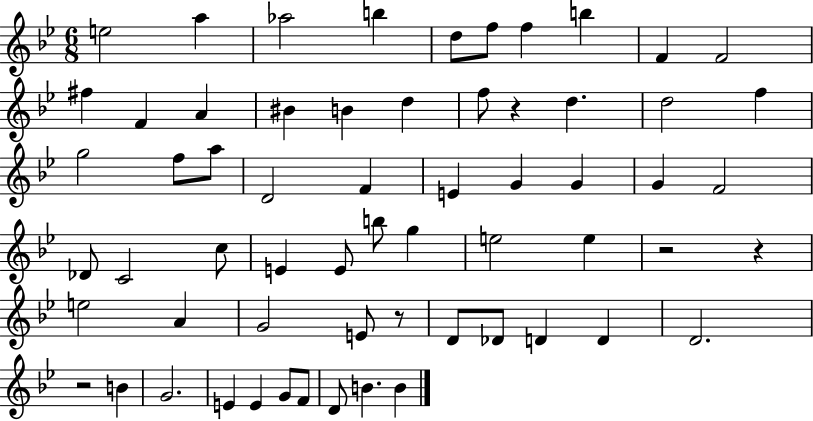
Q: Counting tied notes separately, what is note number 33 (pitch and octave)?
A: C5